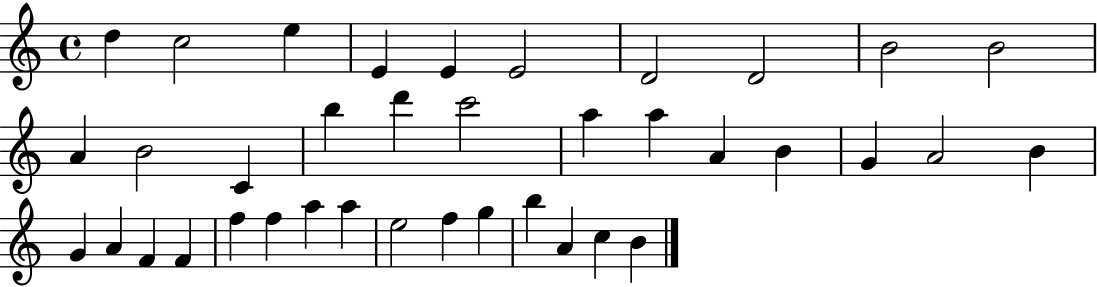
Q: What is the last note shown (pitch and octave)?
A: B4